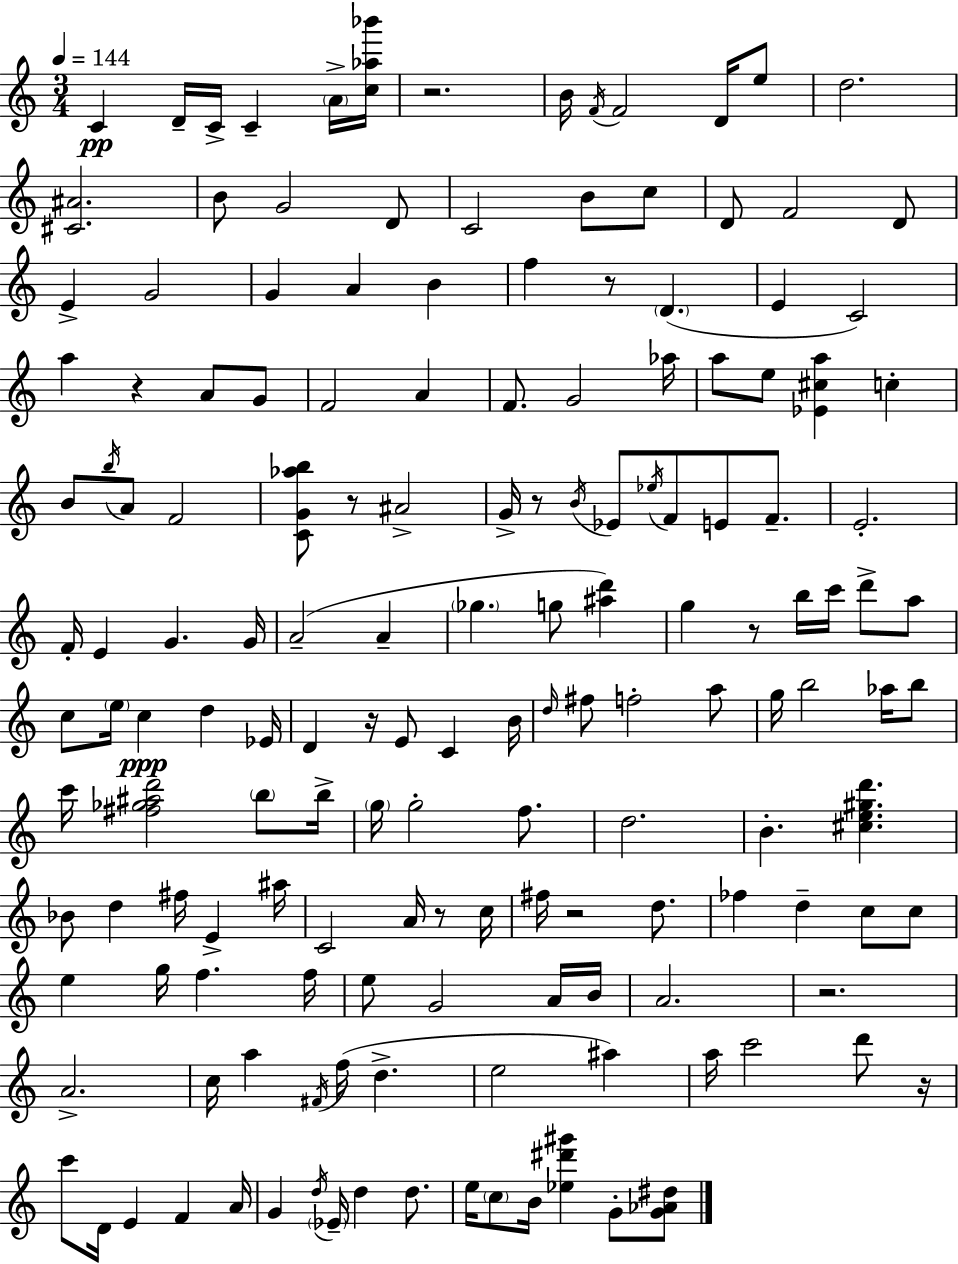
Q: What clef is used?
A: treble